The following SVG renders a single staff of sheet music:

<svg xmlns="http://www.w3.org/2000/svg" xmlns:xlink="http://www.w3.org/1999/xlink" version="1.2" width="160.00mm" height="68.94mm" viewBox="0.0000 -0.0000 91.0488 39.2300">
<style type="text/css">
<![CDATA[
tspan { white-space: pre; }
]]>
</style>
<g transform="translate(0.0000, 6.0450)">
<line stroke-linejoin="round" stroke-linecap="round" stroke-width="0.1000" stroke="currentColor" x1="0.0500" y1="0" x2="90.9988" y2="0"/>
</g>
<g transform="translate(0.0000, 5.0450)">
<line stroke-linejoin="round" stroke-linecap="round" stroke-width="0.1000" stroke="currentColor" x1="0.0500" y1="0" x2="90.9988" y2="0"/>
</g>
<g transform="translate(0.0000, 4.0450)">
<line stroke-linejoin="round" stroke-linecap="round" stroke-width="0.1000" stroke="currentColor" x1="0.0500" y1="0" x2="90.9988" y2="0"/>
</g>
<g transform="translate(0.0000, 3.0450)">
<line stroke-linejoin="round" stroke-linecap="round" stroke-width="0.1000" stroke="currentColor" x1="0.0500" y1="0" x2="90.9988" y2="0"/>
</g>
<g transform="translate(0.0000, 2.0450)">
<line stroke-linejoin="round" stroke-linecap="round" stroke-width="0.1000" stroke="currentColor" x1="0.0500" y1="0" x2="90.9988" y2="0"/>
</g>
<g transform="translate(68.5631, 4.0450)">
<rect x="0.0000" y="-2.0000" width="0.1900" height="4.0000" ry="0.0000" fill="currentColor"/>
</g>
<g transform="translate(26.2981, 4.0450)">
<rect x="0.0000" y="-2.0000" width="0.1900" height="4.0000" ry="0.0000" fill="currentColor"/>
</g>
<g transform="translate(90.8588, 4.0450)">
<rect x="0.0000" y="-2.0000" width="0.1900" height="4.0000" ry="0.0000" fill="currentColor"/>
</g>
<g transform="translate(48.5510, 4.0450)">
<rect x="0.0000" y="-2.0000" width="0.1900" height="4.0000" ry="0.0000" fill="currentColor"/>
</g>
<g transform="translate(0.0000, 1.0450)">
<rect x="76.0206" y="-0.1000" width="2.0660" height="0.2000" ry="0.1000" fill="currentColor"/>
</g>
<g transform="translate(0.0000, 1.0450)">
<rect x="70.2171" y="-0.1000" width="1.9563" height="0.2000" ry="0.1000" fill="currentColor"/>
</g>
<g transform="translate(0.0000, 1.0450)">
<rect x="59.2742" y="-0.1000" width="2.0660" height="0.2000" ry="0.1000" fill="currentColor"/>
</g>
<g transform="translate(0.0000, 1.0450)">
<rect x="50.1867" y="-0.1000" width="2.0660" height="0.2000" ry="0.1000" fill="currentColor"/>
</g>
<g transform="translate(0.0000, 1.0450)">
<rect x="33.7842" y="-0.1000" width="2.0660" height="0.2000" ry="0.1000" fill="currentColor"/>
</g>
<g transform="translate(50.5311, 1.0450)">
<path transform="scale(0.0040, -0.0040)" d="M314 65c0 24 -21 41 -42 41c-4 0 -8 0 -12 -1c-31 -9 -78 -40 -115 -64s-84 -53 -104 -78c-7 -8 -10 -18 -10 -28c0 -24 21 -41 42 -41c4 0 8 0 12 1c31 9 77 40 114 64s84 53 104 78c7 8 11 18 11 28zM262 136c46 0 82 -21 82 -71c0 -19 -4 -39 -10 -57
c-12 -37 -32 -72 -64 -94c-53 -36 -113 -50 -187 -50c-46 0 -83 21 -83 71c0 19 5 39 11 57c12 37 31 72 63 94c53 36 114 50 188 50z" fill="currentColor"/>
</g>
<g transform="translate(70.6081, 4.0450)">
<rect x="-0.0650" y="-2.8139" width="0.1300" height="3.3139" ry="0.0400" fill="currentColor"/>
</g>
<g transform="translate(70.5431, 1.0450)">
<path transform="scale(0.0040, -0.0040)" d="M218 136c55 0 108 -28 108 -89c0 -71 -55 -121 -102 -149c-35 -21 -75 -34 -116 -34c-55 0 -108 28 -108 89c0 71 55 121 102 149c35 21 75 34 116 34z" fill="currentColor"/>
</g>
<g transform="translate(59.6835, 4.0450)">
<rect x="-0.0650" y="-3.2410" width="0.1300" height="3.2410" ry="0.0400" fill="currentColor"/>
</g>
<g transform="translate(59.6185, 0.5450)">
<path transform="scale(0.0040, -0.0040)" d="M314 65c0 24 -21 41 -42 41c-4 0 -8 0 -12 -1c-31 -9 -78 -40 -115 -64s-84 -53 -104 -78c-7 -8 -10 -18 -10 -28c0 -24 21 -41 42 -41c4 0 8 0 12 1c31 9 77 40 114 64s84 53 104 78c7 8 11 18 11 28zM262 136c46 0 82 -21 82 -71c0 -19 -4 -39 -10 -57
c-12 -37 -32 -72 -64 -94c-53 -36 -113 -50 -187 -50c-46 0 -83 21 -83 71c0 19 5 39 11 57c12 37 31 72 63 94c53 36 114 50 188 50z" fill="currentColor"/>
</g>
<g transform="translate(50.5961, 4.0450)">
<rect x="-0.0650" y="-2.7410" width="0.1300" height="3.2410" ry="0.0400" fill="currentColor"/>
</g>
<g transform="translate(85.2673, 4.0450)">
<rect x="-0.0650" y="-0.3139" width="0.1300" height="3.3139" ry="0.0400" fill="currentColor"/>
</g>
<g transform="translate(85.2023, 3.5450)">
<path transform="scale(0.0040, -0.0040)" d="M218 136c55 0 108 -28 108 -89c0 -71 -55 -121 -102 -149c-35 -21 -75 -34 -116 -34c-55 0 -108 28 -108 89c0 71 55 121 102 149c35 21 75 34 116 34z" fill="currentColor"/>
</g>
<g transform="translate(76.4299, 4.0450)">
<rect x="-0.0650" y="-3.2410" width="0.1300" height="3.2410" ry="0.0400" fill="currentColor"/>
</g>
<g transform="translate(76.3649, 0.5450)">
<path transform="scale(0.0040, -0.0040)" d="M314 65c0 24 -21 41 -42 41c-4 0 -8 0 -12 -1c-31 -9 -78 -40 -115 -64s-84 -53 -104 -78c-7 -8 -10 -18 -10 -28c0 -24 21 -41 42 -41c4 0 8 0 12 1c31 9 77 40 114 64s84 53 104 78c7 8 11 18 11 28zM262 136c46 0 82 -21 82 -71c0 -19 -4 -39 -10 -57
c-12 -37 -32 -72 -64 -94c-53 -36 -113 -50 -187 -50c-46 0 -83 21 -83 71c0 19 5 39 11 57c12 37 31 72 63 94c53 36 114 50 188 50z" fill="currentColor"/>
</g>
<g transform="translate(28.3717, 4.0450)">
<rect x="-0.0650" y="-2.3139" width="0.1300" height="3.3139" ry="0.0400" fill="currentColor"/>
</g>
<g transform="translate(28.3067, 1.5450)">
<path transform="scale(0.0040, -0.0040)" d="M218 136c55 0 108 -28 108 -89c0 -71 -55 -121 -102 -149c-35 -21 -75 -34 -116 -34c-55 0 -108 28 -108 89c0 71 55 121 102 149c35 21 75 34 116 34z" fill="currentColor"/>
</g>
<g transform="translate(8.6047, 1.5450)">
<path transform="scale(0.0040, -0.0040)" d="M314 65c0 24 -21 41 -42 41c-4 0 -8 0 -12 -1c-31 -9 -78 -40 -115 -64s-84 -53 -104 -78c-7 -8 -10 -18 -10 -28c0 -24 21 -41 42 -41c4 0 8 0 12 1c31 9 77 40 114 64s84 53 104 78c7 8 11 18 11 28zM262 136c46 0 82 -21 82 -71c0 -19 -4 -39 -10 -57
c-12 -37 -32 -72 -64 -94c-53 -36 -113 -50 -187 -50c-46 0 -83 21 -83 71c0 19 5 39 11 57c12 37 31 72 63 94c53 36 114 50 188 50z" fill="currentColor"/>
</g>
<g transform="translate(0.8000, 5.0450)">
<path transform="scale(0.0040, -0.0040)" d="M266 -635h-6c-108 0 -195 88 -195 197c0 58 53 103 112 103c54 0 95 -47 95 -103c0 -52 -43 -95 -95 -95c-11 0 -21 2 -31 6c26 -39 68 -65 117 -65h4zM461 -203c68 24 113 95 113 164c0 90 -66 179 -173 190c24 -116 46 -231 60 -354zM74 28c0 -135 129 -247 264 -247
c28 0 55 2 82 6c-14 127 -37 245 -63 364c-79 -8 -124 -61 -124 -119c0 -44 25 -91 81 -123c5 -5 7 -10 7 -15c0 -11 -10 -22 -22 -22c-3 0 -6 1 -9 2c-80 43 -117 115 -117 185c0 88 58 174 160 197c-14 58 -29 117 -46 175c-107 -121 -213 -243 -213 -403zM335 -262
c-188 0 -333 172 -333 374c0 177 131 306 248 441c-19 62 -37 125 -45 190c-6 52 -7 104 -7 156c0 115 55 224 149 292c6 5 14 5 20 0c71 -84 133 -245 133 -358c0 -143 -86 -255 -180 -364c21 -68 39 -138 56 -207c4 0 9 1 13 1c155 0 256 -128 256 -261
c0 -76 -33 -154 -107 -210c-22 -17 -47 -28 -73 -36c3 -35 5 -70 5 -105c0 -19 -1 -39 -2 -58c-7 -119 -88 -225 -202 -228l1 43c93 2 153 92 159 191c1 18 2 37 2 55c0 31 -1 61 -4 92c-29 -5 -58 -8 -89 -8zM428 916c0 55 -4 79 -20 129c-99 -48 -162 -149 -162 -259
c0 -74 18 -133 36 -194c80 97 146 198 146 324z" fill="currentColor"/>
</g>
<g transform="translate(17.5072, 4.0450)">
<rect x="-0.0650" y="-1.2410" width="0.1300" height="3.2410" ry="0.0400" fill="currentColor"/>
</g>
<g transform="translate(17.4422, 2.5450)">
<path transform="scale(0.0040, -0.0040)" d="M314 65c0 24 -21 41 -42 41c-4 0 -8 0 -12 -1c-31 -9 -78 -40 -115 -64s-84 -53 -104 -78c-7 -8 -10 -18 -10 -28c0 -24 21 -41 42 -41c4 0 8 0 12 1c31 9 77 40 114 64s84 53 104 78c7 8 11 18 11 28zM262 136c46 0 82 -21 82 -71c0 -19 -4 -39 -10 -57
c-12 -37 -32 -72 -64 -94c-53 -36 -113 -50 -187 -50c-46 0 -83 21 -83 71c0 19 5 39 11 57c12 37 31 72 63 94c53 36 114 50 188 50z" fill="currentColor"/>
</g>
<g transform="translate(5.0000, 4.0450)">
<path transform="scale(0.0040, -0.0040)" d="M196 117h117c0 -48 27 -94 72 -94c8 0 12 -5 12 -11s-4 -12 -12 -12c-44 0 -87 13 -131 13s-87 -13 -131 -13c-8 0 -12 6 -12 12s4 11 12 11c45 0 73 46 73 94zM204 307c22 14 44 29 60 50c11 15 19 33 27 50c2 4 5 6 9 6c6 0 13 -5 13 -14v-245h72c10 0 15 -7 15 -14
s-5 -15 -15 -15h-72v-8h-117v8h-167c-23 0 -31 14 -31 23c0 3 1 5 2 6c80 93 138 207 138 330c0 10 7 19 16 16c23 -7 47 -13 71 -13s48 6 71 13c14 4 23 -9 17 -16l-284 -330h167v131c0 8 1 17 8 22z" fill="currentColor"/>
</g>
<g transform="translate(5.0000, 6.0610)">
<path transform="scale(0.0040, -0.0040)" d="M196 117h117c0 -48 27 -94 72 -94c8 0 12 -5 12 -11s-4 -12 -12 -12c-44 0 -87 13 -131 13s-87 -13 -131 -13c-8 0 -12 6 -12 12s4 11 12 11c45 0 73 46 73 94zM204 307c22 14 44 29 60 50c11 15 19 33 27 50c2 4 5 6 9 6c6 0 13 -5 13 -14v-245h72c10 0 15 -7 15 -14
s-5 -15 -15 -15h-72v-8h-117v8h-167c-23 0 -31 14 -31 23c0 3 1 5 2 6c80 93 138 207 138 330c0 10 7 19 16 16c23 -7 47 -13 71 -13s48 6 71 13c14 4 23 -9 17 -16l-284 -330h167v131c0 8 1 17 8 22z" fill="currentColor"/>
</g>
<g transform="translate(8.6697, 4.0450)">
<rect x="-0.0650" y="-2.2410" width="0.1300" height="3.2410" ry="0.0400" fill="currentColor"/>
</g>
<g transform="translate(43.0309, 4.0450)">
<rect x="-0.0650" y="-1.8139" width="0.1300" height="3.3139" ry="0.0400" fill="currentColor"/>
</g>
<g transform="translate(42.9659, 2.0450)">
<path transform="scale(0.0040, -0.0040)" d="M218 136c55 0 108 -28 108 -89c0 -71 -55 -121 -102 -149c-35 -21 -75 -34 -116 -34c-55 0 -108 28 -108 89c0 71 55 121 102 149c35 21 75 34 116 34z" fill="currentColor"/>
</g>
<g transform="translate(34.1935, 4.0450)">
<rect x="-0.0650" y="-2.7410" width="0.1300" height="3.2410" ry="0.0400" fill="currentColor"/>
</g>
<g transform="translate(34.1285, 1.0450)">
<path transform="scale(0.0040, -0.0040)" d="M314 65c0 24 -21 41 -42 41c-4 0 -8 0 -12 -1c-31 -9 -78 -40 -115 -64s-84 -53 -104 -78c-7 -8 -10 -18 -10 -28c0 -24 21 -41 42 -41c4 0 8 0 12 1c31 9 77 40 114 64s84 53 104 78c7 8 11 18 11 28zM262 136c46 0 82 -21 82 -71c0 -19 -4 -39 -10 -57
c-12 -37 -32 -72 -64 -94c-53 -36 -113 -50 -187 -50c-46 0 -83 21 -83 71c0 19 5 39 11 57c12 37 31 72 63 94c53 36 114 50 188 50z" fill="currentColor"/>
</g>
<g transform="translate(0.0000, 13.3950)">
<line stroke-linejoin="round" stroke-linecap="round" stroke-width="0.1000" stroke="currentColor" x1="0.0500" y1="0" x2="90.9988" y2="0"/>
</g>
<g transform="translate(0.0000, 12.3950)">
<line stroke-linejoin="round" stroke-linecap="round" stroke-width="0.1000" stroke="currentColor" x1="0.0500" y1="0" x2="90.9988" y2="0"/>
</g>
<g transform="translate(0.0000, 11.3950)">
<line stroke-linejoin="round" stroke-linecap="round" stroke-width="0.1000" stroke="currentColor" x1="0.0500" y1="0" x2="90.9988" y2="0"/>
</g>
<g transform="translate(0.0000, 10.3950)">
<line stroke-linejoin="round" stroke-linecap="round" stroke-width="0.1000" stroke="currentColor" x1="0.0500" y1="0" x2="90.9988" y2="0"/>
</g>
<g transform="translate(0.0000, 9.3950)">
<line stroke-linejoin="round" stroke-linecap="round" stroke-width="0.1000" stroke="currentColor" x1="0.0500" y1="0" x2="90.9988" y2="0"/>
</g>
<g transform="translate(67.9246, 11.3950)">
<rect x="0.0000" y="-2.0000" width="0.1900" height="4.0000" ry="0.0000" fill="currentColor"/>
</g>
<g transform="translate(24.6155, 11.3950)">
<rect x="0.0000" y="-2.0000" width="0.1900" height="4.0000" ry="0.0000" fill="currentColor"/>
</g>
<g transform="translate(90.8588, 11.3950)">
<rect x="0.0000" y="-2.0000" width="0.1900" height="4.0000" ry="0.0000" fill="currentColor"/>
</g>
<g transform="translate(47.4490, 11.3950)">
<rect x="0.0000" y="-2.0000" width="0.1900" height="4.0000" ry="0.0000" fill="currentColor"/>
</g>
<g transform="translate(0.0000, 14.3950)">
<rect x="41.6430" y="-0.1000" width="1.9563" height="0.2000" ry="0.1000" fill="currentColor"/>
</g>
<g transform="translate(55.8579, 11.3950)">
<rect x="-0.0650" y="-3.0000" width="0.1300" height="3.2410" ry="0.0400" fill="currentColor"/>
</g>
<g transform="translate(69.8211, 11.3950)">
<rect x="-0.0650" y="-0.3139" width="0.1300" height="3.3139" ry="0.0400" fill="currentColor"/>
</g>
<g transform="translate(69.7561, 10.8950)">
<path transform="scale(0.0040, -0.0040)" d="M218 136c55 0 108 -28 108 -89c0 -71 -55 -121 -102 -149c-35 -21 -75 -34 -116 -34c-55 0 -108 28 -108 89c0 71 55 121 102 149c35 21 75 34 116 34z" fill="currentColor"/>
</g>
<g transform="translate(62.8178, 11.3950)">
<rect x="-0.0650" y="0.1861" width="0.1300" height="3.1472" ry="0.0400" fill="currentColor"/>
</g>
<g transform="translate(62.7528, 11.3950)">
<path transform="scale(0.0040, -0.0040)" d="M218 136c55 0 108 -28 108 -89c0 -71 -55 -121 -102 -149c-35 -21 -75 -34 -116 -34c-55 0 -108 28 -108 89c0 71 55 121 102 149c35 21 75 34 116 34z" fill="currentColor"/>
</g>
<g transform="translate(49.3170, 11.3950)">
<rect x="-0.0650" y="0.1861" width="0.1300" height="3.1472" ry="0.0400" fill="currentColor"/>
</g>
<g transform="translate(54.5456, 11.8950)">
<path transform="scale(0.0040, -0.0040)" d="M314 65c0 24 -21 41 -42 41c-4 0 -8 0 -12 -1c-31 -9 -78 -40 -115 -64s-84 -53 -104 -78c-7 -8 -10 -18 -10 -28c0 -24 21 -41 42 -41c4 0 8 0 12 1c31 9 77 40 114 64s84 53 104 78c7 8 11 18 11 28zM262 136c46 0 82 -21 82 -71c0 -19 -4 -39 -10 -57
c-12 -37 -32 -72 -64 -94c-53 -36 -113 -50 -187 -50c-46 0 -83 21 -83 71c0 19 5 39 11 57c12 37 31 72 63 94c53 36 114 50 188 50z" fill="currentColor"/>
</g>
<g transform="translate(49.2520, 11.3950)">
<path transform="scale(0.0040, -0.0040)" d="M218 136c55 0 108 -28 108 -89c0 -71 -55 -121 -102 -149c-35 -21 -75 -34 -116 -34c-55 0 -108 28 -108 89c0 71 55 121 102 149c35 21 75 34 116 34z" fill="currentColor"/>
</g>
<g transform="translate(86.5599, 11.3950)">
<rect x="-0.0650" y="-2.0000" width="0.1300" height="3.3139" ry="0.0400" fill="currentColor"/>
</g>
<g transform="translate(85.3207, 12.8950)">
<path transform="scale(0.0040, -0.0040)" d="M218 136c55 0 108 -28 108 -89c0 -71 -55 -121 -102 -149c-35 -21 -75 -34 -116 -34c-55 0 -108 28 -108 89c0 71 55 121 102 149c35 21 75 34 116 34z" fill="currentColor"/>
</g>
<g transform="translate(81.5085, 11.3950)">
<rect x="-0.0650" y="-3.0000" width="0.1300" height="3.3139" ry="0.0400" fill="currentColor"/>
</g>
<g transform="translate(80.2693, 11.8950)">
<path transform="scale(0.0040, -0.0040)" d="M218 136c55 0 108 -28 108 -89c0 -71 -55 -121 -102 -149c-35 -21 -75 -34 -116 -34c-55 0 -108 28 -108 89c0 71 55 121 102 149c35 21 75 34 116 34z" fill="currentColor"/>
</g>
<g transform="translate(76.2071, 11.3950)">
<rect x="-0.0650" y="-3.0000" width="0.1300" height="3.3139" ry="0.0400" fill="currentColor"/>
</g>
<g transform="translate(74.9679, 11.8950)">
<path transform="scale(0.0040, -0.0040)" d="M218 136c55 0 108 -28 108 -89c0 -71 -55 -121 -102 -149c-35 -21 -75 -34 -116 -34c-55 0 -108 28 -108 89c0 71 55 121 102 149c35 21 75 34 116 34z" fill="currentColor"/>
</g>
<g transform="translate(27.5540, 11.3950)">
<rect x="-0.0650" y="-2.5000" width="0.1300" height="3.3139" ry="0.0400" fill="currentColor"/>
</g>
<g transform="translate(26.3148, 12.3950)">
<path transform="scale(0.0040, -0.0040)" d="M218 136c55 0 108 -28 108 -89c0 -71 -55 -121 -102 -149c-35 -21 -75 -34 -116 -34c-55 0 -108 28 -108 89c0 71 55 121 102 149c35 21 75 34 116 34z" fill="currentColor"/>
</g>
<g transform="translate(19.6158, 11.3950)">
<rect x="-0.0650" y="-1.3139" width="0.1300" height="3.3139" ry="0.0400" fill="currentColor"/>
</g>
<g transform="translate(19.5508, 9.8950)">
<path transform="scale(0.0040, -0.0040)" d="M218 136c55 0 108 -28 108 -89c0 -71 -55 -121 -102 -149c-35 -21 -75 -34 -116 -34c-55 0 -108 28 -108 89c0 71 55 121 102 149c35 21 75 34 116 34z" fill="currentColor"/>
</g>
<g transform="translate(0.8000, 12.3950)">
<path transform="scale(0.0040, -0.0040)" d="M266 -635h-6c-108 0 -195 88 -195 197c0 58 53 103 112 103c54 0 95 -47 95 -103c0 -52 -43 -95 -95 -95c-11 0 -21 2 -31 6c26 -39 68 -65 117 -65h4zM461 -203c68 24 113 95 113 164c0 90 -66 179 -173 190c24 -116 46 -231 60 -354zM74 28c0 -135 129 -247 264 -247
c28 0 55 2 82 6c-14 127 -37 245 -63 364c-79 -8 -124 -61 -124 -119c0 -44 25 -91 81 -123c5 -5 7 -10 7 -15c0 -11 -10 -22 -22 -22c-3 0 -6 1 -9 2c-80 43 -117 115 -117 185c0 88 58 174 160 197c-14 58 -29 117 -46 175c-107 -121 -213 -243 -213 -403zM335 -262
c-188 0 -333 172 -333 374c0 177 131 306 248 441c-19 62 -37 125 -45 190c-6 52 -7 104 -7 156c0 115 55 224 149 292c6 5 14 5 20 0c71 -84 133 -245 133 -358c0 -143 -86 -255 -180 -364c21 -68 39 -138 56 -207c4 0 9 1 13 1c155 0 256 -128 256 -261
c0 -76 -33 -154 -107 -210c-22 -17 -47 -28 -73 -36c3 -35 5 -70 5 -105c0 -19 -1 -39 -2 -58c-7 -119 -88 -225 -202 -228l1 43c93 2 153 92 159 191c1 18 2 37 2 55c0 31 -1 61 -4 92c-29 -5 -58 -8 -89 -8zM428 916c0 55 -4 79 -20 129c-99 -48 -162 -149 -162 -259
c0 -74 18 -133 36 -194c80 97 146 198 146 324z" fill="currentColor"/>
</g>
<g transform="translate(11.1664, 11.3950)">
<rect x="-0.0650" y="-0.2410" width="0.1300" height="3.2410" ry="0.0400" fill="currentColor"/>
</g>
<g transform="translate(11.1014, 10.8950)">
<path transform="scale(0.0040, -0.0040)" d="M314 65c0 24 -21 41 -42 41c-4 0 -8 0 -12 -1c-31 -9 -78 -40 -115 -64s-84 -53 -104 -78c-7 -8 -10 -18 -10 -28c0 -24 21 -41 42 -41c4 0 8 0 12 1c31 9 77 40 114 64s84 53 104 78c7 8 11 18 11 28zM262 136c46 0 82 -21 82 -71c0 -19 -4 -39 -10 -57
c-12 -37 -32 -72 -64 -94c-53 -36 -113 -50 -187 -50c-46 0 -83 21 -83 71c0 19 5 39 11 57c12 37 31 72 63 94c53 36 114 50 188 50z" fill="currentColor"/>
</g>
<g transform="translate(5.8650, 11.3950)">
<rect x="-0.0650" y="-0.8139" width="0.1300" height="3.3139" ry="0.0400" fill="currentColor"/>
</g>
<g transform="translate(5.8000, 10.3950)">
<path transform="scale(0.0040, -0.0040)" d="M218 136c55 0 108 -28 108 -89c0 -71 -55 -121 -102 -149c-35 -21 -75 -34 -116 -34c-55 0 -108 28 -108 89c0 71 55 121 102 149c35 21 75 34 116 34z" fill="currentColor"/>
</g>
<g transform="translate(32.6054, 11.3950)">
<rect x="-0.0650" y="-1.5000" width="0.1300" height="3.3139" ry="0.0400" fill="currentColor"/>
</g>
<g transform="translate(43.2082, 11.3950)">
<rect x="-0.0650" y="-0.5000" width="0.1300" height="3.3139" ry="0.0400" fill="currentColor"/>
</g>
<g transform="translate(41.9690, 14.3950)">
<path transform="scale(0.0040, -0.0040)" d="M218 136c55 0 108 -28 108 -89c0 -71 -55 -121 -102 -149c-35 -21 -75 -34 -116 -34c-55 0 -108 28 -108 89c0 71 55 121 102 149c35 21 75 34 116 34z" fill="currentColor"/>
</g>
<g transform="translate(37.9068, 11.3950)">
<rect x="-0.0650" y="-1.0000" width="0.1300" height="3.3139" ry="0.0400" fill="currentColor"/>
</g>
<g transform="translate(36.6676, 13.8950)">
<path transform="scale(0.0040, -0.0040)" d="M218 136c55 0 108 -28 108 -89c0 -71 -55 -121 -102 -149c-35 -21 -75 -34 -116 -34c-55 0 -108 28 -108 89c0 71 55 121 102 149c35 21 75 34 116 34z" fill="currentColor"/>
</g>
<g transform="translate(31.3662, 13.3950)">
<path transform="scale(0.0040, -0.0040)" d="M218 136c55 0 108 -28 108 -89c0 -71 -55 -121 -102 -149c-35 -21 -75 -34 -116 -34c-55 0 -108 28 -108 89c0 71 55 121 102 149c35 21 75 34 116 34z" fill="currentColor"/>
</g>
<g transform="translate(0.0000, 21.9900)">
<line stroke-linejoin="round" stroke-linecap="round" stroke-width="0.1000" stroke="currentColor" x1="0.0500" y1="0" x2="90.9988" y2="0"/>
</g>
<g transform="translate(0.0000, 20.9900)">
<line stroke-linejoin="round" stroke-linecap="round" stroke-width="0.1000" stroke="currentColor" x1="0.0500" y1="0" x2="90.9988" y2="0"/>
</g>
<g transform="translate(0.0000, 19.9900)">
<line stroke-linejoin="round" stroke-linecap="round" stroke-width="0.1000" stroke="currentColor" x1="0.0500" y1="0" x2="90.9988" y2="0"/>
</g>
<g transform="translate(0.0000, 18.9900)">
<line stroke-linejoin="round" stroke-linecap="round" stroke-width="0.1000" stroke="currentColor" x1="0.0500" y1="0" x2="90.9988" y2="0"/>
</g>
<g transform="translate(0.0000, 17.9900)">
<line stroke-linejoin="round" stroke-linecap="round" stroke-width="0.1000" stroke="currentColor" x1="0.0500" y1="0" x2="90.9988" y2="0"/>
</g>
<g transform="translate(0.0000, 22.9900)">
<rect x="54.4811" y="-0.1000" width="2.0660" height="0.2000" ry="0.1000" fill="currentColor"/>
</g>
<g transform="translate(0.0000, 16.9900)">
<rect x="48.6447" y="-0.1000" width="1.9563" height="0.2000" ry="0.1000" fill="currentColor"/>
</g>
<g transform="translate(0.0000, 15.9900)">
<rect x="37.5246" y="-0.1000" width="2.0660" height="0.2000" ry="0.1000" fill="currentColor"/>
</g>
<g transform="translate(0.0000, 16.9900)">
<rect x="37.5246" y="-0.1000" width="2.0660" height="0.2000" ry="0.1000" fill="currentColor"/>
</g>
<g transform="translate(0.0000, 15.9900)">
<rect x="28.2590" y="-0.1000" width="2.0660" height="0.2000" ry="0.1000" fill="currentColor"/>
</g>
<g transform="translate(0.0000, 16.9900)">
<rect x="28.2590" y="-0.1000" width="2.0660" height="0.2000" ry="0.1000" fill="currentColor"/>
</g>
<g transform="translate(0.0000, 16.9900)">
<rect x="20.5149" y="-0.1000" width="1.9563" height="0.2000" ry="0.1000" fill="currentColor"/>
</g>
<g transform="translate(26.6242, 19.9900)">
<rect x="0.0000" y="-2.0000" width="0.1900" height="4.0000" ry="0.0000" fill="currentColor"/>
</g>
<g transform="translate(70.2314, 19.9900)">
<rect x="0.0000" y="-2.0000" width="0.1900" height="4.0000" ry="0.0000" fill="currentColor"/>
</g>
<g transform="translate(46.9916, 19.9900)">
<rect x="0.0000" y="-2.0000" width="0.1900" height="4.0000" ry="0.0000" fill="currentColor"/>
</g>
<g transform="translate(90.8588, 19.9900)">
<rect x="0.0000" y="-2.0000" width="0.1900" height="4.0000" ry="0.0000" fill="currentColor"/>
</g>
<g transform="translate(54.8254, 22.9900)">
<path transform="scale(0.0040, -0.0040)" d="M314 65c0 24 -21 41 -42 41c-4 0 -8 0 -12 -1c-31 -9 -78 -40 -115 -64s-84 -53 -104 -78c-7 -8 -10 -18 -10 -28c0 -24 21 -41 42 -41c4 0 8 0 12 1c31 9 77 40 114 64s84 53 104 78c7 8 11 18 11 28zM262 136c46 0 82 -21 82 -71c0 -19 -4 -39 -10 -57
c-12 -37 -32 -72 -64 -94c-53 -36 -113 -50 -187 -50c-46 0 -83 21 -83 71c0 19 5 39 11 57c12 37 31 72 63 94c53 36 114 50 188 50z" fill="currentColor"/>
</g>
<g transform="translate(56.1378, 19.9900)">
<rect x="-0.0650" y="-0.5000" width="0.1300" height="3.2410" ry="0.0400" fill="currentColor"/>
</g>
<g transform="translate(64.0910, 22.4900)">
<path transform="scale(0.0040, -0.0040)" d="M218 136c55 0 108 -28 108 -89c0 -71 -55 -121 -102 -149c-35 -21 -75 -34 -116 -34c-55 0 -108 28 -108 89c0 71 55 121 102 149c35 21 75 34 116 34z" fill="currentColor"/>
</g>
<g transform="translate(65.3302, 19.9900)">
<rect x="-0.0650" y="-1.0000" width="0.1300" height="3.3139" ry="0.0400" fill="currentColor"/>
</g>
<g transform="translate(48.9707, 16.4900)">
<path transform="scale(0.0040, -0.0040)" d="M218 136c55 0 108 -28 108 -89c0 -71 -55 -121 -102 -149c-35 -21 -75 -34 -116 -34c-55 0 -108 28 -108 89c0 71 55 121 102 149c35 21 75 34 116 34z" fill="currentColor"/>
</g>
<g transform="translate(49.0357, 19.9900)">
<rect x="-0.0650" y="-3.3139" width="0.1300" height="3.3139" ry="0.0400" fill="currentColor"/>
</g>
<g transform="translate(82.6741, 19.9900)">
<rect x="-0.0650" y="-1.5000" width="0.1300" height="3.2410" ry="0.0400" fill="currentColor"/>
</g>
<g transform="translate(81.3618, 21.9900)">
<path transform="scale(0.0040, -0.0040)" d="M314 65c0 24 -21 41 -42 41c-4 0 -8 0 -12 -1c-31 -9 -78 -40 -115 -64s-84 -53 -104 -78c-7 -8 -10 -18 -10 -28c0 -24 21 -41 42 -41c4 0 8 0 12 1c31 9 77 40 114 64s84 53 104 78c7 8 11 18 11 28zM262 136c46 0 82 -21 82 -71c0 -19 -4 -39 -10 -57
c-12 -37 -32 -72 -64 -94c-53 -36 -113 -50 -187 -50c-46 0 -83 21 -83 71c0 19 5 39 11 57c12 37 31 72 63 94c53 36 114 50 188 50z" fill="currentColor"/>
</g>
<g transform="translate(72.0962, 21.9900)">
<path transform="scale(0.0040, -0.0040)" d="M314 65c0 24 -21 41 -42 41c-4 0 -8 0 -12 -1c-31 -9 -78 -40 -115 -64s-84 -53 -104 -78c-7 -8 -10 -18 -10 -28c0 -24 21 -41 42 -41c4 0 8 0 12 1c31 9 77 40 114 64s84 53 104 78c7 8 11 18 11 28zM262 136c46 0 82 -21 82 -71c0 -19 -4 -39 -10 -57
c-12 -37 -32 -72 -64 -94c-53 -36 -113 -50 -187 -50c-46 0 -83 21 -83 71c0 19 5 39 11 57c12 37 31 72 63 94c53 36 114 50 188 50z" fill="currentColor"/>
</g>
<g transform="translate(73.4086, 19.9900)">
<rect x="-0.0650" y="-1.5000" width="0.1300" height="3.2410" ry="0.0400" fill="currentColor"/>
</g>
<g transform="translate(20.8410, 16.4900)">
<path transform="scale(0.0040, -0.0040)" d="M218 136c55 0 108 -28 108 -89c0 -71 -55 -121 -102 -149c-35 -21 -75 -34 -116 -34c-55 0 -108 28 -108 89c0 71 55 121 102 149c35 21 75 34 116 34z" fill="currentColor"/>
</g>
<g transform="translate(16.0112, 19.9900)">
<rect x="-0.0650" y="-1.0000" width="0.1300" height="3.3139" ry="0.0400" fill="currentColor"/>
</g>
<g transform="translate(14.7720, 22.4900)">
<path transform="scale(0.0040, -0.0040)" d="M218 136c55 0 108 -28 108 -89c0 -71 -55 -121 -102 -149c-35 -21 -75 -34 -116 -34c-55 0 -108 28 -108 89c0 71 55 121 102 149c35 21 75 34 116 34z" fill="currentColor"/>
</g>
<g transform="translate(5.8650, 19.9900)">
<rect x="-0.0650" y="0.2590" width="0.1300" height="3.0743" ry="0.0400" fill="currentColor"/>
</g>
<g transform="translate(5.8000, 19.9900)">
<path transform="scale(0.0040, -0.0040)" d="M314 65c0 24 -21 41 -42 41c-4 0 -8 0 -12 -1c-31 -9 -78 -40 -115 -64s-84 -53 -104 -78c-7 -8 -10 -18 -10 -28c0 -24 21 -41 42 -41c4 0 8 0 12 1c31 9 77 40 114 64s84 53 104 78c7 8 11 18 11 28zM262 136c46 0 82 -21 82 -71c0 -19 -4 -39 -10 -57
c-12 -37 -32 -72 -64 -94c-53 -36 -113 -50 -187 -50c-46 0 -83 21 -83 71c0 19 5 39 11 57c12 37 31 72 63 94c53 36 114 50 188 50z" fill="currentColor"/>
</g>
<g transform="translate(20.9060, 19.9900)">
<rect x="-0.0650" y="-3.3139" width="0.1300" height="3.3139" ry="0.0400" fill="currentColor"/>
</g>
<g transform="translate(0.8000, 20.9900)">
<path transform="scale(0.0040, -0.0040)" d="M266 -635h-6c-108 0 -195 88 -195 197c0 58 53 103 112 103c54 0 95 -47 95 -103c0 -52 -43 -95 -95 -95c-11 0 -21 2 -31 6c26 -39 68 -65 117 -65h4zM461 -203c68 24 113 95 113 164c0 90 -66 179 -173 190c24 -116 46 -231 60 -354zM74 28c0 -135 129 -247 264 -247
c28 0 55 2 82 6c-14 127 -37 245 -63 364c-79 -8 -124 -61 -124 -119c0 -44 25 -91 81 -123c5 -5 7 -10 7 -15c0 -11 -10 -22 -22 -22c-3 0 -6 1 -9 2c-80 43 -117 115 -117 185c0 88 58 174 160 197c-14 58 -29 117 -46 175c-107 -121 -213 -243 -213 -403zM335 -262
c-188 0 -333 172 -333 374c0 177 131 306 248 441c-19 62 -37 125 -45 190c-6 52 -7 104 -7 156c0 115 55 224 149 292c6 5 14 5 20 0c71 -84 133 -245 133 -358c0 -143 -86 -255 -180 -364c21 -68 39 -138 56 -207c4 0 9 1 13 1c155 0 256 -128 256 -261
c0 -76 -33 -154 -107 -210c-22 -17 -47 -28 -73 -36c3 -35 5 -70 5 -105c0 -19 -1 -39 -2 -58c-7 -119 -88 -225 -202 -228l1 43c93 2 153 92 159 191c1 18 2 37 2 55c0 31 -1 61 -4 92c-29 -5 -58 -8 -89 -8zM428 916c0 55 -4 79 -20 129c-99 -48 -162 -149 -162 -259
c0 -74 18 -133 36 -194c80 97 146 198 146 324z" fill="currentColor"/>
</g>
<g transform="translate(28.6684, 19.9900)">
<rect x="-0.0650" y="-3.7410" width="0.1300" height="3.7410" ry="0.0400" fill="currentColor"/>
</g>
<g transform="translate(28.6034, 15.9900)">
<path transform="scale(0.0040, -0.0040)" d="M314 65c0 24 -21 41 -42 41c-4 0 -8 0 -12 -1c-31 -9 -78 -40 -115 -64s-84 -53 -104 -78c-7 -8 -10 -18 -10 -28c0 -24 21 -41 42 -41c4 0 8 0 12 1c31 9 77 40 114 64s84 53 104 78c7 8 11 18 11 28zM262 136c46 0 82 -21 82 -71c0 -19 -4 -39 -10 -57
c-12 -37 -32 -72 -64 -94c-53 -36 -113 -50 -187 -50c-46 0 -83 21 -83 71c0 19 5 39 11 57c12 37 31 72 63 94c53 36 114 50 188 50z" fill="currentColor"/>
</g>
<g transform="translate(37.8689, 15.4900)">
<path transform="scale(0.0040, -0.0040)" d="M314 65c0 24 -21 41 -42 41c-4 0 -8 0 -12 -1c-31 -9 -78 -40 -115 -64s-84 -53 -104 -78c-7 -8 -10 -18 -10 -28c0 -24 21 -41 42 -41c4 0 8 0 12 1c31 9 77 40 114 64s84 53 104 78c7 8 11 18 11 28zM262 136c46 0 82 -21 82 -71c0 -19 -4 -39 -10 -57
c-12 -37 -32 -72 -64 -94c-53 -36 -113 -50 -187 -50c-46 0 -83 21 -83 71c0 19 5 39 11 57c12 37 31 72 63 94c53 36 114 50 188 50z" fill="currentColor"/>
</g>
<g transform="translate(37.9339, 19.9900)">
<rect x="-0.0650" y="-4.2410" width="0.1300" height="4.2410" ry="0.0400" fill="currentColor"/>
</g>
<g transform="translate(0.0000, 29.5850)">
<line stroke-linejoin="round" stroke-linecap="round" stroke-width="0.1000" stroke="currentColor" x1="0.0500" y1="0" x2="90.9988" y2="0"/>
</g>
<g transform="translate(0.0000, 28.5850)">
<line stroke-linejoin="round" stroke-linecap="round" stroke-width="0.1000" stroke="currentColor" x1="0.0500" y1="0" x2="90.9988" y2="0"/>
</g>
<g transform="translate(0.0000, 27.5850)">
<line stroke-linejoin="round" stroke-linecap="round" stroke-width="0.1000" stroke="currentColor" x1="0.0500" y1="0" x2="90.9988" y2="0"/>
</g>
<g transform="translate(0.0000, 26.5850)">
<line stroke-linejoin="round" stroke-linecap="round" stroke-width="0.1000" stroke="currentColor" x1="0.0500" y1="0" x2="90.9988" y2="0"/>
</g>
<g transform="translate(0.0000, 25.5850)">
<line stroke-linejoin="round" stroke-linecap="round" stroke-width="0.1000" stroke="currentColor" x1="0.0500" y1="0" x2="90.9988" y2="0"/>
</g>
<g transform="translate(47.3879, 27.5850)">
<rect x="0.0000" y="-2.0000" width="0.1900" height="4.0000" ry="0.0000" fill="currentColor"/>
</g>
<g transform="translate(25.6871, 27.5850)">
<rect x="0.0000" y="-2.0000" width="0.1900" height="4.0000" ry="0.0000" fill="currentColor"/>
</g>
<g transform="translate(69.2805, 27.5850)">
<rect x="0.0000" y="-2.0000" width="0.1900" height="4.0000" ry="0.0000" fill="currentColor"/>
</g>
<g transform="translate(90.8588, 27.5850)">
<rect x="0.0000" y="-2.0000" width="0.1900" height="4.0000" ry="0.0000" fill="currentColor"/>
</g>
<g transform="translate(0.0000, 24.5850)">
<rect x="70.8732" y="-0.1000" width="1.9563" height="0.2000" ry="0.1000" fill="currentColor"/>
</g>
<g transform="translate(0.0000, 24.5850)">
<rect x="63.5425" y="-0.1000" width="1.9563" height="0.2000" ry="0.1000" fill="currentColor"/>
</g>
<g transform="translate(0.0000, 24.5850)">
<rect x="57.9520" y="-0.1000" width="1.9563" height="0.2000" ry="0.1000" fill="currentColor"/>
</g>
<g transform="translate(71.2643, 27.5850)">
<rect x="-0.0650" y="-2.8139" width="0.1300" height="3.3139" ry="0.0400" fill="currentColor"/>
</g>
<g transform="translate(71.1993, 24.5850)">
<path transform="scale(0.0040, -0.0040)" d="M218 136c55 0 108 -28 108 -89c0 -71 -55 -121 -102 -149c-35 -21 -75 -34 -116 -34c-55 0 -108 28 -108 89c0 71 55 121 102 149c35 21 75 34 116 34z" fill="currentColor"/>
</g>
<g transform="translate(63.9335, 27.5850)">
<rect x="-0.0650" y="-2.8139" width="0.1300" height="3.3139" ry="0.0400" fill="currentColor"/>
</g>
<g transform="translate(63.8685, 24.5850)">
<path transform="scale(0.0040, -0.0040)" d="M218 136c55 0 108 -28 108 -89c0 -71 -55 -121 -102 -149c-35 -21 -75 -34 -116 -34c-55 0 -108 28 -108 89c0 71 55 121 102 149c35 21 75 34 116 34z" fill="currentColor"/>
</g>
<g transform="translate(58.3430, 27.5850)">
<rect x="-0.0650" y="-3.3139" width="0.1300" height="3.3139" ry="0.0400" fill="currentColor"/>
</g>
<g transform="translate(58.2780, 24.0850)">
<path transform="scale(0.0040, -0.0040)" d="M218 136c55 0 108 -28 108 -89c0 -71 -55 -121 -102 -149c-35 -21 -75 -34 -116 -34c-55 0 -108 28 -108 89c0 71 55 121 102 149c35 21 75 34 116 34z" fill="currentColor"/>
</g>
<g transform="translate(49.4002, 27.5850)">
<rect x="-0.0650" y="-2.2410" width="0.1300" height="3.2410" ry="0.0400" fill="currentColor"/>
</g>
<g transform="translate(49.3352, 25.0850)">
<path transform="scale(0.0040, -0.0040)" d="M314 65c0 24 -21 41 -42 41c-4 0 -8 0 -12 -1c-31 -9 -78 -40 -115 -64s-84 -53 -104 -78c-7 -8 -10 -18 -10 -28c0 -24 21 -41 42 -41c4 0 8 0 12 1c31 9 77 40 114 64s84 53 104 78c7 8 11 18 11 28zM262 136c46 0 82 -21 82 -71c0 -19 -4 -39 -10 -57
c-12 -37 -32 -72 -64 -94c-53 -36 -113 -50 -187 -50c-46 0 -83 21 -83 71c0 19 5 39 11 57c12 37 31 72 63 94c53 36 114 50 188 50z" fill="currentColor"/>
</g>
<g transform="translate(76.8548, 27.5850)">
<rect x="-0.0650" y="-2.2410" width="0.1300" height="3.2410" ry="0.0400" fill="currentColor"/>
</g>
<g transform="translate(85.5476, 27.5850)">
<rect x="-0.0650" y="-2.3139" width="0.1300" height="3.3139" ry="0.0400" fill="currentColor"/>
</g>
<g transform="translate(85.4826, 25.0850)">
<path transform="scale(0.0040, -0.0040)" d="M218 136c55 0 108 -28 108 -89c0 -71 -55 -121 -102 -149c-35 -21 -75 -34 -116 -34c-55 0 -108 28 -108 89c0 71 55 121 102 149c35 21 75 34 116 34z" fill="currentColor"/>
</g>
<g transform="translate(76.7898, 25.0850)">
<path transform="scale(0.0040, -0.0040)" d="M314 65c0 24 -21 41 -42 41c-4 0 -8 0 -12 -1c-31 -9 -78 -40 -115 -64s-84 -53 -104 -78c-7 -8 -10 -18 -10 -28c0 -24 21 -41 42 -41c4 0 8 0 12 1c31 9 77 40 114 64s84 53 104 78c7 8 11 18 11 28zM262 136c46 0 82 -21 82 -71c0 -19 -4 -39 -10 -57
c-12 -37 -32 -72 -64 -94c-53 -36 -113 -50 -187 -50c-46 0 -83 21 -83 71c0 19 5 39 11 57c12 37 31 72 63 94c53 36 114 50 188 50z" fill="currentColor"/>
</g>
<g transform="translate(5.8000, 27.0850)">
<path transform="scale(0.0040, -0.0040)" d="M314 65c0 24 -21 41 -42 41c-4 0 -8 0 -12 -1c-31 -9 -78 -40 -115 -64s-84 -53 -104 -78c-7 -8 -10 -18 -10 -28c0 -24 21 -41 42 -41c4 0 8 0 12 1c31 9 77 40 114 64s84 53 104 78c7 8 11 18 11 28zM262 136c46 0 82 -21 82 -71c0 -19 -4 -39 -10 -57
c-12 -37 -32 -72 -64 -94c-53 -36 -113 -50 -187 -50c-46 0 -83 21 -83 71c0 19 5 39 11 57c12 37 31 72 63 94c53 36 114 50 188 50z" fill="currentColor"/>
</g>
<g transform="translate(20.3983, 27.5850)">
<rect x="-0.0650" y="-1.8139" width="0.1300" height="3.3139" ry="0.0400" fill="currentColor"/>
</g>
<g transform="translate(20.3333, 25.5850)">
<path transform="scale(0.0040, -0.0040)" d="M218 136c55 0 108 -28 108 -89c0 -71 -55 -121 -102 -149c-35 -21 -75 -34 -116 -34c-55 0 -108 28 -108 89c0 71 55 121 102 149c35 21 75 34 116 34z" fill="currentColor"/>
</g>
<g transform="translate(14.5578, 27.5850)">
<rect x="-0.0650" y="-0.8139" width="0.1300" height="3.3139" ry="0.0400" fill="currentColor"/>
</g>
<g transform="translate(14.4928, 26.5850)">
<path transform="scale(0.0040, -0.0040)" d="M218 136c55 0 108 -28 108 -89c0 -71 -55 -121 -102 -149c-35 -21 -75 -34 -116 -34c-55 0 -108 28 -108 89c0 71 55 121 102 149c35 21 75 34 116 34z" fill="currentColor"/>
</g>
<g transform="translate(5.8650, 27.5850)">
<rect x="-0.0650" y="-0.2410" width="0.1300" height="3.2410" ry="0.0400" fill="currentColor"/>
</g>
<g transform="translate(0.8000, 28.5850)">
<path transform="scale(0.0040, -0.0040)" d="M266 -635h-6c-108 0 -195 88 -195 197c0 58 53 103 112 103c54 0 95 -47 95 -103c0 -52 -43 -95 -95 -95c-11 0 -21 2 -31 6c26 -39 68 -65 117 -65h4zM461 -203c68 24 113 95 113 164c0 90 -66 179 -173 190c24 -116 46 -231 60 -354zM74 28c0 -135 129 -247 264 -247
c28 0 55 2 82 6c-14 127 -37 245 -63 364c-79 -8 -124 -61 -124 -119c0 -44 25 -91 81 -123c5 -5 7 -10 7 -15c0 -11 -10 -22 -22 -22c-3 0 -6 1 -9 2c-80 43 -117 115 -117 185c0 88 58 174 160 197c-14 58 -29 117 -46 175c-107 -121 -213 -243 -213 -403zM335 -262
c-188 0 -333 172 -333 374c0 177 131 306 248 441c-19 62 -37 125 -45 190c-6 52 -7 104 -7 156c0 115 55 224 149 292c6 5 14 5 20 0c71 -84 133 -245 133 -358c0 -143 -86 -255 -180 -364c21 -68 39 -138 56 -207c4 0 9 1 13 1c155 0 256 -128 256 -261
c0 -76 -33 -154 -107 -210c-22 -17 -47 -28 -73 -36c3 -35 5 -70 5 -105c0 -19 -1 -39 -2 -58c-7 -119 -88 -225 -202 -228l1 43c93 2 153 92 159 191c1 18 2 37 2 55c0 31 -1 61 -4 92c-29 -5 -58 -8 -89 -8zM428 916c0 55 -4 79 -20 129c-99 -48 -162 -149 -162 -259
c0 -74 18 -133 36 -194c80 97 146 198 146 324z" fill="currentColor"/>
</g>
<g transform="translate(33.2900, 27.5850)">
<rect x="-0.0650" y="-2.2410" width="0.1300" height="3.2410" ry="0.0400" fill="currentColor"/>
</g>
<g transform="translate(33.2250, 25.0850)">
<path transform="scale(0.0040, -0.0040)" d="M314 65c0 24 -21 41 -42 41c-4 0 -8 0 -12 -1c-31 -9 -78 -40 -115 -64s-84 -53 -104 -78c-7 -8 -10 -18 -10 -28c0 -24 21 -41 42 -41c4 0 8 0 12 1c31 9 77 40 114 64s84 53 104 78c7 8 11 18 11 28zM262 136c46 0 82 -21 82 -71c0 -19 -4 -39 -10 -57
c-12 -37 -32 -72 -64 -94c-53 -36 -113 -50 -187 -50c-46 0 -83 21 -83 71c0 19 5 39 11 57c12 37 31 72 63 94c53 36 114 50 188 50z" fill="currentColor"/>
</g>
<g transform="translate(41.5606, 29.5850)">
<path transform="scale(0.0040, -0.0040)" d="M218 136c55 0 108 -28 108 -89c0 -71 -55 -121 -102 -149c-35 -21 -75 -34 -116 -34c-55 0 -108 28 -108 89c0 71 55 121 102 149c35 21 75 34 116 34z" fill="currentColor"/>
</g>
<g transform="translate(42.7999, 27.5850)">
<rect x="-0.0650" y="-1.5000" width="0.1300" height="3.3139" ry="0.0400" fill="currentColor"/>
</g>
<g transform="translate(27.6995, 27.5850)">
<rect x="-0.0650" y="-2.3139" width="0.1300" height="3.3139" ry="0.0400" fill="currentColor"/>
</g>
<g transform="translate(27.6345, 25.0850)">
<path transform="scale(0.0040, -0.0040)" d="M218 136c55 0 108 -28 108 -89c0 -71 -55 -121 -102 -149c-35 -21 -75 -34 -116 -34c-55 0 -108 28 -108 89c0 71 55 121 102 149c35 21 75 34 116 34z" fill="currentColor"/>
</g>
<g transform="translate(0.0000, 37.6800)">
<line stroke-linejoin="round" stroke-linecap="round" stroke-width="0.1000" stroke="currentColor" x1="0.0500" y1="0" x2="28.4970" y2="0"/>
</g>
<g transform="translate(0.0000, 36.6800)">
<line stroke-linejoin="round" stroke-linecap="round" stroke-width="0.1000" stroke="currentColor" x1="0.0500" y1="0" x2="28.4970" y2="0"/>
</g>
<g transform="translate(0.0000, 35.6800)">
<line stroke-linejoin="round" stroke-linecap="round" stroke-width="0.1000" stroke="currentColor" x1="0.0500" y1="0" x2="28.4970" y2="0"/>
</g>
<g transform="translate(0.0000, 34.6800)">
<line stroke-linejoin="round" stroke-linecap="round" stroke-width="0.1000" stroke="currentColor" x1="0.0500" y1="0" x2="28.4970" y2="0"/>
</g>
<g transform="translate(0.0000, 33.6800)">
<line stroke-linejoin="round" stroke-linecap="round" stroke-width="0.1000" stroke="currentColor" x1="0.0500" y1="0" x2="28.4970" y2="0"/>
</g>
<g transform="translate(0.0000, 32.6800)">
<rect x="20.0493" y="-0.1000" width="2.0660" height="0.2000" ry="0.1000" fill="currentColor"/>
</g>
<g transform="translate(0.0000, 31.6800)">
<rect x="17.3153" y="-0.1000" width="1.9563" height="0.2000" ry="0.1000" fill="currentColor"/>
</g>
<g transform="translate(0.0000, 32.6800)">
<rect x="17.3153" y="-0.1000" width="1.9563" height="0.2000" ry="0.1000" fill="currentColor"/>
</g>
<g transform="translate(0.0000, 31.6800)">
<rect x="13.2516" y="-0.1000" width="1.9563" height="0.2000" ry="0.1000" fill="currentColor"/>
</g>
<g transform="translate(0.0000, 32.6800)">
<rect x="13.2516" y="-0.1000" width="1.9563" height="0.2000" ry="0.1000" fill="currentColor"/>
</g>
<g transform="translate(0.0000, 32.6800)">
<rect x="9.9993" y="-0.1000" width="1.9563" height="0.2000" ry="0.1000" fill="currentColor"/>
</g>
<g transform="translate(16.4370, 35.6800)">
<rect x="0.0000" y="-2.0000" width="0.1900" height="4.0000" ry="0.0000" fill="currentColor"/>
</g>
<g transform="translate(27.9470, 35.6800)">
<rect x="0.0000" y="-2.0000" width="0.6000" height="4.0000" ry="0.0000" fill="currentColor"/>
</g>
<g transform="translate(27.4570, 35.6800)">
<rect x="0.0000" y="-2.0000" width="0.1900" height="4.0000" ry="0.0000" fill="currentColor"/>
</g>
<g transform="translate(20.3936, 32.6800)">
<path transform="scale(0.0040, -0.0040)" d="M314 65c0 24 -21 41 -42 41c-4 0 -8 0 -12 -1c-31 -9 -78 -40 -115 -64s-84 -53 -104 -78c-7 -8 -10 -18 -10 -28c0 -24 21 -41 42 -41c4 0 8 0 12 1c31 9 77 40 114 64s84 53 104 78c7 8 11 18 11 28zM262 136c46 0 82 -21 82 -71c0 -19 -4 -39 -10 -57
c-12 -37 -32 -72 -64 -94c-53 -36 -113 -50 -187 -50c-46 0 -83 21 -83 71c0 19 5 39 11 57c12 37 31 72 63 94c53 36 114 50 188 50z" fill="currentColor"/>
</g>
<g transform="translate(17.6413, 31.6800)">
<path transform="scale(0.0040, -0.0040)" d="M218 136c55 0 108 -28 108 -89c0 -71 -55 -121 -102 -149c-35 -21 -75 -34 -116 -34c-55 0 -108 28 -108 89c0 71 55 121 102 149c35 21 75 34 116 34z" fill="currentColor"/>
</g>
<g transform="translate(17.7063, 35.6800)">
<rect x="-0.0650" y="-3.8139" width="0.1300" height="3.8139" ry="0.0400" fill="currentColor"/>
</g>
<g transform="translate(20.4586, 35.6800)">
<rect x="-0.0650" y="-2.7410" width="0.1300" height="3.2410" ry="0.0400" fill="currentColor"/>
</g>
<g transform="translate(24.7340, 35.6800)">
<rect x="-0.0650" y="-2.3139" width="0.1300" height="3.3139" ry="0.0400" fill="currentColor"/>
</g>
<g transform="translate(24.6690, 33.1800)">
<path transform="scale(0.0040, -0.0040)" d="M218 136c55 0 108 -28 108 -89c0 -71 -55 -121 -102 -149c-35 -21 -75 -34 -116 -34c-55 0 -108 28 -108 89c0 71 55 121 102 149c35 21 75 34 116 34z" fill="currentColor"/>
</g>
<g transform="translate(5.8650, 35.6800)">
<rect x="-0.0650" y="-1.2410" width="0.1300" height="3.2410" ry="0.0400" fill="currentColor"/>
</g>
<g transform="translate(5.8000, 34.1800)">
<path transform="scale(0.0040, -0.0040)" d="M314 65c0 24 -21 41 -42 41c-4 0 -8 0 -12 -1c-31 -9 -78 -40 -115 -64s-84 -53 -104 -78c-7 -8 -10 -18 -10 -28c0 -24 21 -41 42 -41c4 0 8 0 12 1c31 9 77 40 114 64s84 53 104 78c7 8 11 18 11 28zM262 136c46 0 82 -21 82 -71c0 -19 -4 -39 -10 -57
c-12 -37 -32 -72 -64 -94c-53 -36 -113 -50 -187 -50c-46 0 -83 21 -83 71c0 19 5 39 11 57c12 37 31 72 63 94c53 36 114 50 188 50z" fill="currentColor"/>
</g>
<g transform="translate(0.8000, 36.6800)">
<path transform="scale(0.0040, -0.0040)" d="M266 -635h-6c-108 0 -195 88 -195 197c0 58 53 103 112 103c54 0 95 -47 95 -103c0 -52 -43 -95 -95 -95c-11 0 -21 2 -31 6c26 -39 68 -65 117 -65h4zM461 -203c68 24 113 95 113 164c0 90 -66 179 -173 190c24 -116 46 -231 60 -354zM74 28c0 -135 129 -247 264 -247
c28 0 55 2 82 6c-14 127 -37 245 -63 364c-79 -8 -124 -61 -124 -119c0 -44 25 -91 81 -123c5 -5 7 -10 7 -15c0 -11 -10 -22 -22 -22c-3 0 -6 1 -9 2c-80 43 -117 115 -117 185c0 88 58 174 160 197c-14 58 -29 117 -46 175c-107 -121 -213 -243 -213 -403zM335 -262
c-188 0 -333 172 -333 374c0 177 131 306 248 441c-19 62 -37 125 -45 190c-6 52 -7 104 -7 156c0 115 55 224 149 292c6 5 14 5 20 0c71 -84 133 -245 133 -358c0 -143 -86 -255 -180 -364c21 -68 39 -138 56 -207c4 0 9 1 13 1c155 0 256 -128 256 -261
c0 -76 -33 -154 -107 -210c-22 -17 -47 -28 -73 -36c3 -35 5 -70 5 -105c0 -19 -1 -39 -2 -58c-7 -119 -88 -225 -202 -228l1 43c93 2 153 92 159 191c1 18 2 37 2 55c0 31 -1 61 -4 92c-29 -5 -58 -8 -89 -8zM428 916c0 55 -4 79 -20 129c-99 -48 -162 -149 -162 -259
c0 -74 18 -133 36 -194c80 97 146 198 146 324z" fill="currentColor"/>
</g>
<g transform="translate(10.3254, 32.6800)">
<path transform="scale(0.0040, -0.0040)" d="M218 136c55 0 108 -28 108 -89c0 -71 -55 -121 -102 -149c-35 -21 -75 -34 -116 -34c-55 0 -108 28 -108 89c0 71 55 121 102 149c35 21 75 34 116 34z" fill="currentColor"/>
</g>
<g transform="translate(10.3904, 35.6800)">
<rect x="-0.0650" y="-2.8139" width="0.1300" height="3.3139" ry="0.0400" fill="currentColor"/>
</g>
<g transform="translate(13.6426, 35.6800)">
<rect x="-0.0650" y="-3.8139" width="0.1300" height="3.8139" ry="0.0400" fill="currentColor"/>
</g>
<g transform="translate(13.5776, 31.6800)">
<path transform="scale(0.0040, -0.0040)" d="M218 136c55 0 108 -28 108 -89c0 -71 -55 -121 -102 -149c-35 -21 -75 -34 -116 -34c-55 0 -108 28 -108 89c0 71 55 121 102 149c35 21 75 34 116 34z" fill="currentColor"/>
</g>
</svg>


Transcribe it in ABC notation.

X:1
T:
M:4/4
L:1/8
K:C
g4 e4 | g2 a4 f2 | a4 b4 | a2 b4 c2 |
d2 c4 e2 | G2 E2 D2 C2 | B2 A4 B2 | c2 A2 A2 F2 |
B4 D2 b2 | c'4 d'4 | b2 C4 D2 | E4 E4 |
c4 d2 f2 | g2 g4 E2 | g4 b2 a2 | a2 g4 g2 |
e4 a2 c'2 | c'2 a4 g2 |]